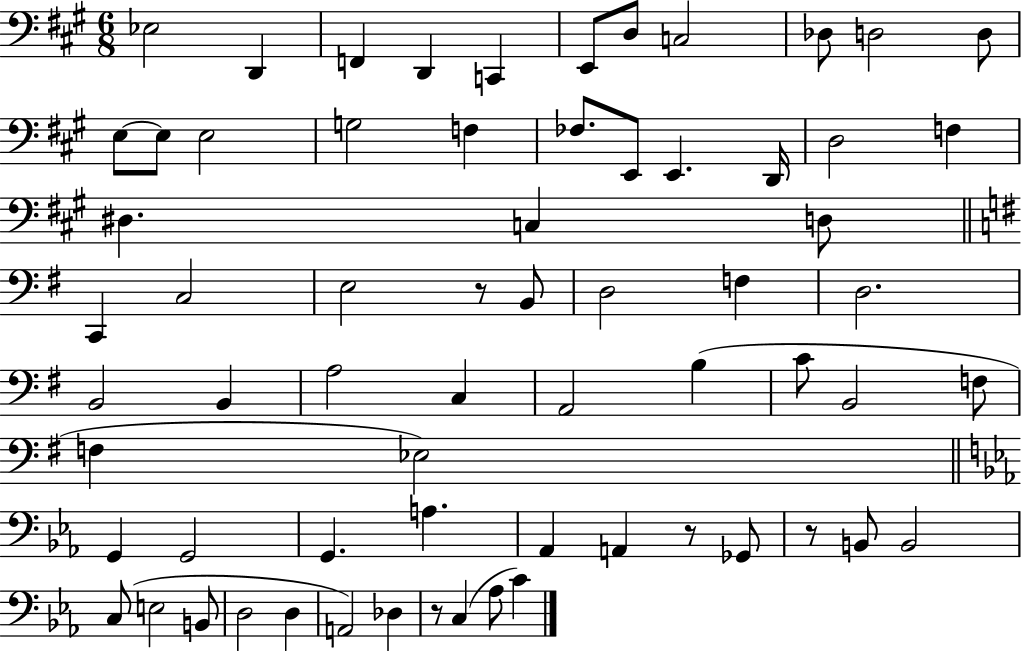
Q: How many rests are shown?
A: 4